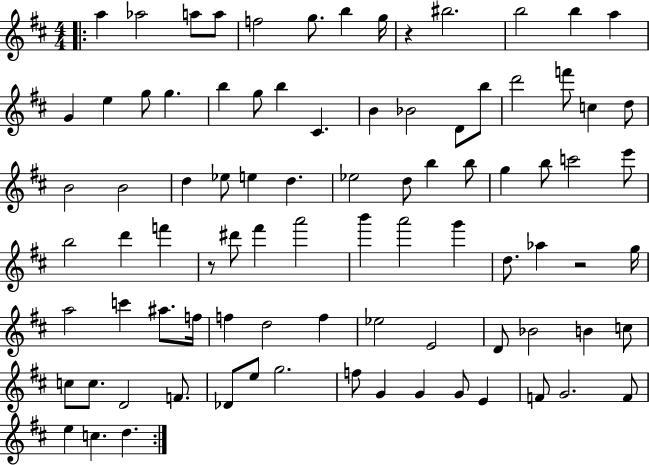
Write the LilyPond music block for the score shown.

{
  \clef treble
  \numericTimeSignature
  \time 4/4
  \key d \major
  \repeat volta 2 { \bar ".|:" a''4 aes''2 a''8 a''8 | f''2 g''8. b''4 g''16 | r4 bis''2. | b''2 b''4 a''4 | \break g'4 e''4 g''8 g''4. | b''4 g''8 b''4 cis'4. | b'4 bes'2 d'8 b''8 | d'''2 f'''8 c''4 d''8 | \break b'2 b'2 | d''4 ees''8 e''4 d''4. | ees''2 d''8 b''4 b''8 | g''4 b''8 c'''2 e'''8 | \break b''2 d'''4 f'''4 | r8 dis'''8 fis'''4 a'''2 | b'''4 a'''2 g'''4 | d''8. aes''4 r2 g''16 | \break a''2 c'''4 ais''8. f''16 | f''4 d''2 f''4 | ees''2 e'2 | d'8 bes'2 b'4 c''8 | \break c''8 c''8. d'2 f'8. | des'8 e''8 g''2. | f''8 g'4 g'4 g'8 e'4 | f'8 g'2. f'8 | \break e''4 c''4. d''4. | }
}